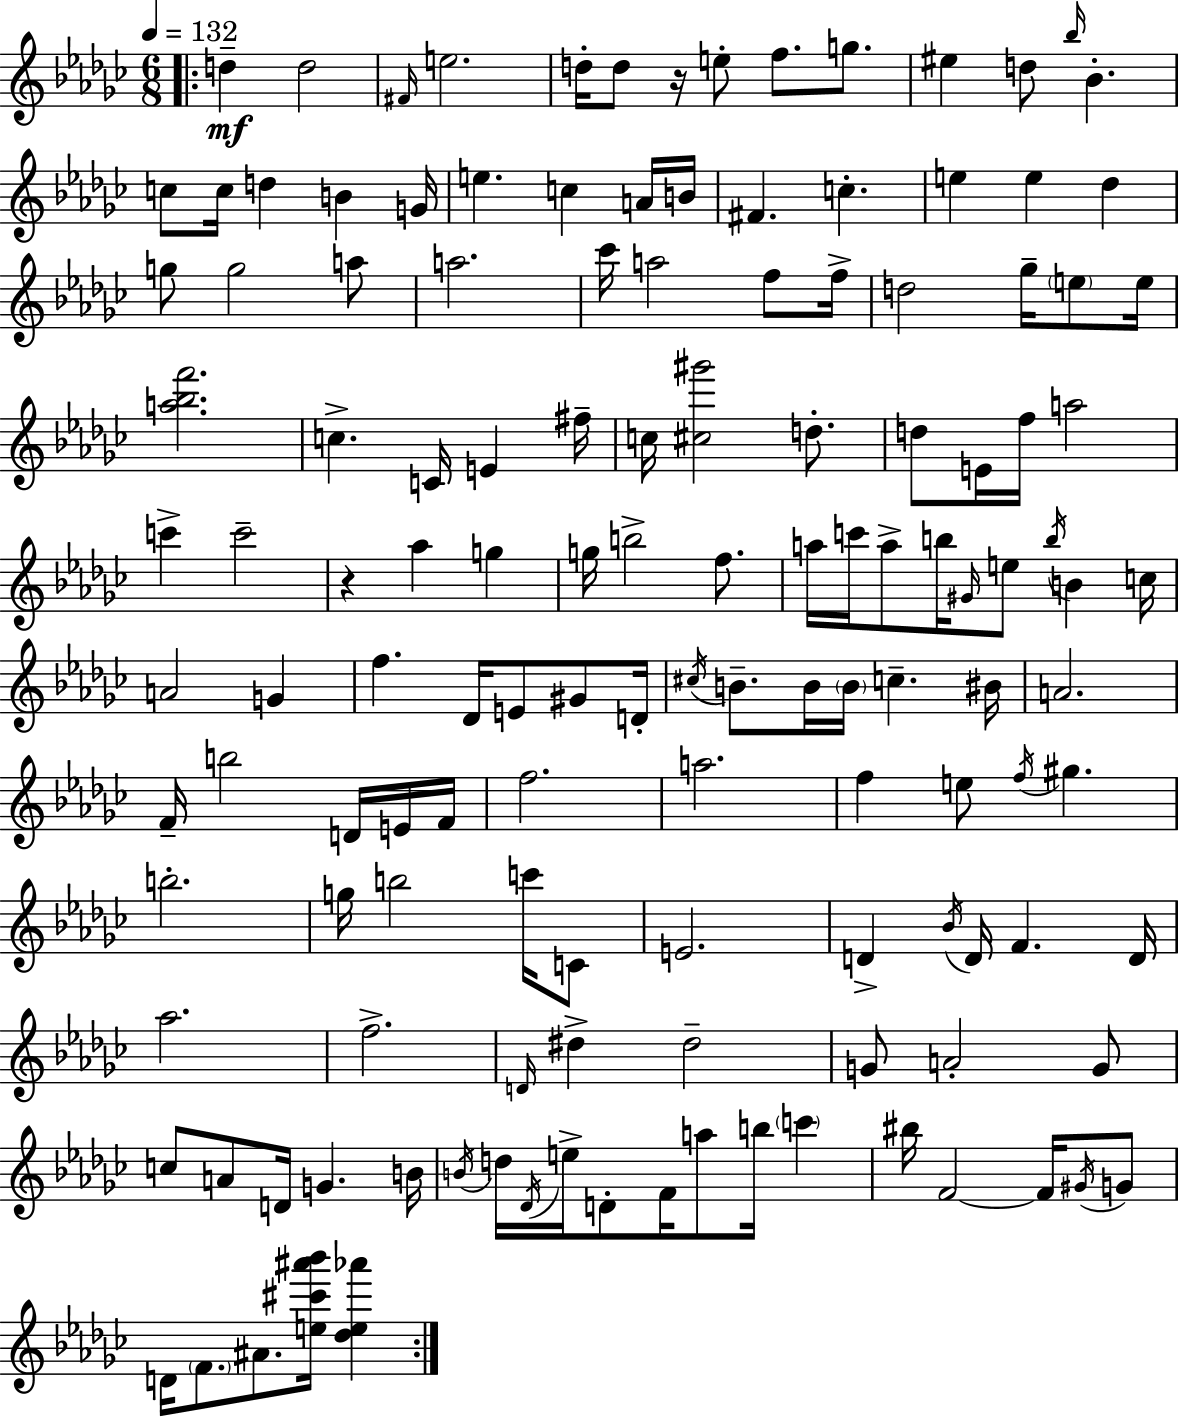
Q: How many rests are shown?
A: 2